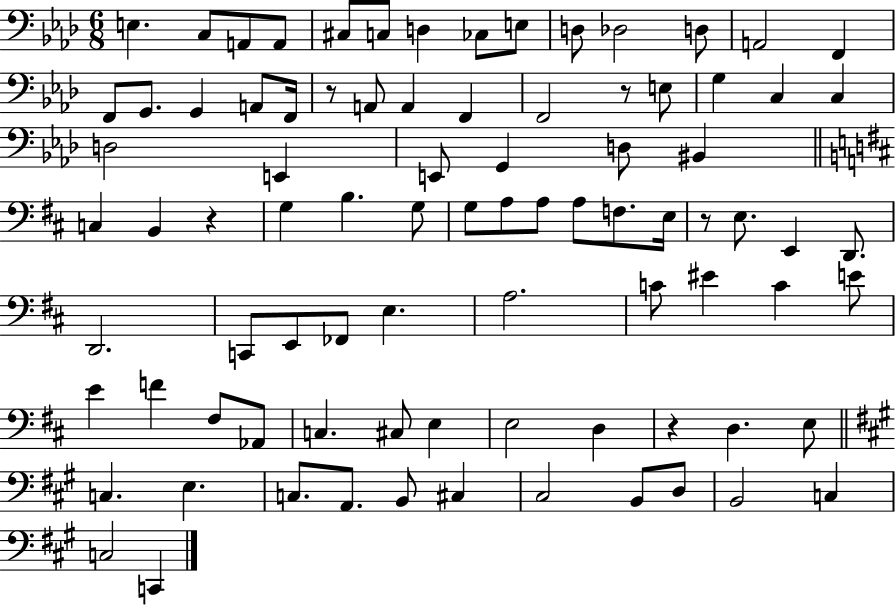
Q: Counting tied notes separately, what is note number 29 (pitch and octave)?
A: E2